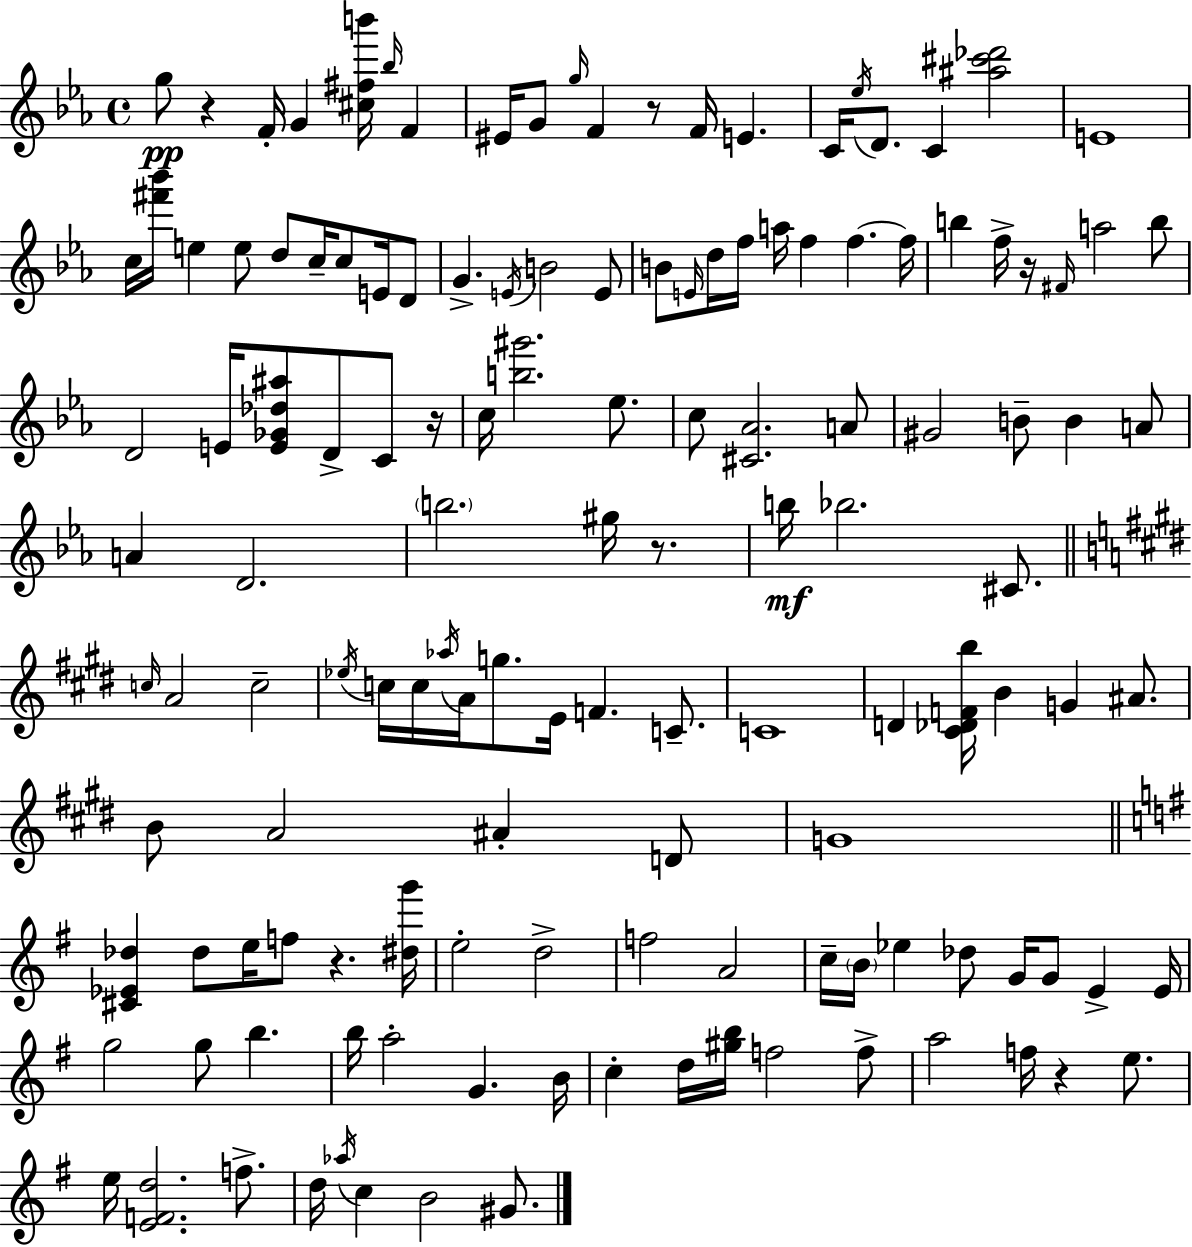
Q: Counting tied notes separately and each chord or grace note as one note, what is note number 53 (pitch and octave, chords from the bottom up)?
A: C5